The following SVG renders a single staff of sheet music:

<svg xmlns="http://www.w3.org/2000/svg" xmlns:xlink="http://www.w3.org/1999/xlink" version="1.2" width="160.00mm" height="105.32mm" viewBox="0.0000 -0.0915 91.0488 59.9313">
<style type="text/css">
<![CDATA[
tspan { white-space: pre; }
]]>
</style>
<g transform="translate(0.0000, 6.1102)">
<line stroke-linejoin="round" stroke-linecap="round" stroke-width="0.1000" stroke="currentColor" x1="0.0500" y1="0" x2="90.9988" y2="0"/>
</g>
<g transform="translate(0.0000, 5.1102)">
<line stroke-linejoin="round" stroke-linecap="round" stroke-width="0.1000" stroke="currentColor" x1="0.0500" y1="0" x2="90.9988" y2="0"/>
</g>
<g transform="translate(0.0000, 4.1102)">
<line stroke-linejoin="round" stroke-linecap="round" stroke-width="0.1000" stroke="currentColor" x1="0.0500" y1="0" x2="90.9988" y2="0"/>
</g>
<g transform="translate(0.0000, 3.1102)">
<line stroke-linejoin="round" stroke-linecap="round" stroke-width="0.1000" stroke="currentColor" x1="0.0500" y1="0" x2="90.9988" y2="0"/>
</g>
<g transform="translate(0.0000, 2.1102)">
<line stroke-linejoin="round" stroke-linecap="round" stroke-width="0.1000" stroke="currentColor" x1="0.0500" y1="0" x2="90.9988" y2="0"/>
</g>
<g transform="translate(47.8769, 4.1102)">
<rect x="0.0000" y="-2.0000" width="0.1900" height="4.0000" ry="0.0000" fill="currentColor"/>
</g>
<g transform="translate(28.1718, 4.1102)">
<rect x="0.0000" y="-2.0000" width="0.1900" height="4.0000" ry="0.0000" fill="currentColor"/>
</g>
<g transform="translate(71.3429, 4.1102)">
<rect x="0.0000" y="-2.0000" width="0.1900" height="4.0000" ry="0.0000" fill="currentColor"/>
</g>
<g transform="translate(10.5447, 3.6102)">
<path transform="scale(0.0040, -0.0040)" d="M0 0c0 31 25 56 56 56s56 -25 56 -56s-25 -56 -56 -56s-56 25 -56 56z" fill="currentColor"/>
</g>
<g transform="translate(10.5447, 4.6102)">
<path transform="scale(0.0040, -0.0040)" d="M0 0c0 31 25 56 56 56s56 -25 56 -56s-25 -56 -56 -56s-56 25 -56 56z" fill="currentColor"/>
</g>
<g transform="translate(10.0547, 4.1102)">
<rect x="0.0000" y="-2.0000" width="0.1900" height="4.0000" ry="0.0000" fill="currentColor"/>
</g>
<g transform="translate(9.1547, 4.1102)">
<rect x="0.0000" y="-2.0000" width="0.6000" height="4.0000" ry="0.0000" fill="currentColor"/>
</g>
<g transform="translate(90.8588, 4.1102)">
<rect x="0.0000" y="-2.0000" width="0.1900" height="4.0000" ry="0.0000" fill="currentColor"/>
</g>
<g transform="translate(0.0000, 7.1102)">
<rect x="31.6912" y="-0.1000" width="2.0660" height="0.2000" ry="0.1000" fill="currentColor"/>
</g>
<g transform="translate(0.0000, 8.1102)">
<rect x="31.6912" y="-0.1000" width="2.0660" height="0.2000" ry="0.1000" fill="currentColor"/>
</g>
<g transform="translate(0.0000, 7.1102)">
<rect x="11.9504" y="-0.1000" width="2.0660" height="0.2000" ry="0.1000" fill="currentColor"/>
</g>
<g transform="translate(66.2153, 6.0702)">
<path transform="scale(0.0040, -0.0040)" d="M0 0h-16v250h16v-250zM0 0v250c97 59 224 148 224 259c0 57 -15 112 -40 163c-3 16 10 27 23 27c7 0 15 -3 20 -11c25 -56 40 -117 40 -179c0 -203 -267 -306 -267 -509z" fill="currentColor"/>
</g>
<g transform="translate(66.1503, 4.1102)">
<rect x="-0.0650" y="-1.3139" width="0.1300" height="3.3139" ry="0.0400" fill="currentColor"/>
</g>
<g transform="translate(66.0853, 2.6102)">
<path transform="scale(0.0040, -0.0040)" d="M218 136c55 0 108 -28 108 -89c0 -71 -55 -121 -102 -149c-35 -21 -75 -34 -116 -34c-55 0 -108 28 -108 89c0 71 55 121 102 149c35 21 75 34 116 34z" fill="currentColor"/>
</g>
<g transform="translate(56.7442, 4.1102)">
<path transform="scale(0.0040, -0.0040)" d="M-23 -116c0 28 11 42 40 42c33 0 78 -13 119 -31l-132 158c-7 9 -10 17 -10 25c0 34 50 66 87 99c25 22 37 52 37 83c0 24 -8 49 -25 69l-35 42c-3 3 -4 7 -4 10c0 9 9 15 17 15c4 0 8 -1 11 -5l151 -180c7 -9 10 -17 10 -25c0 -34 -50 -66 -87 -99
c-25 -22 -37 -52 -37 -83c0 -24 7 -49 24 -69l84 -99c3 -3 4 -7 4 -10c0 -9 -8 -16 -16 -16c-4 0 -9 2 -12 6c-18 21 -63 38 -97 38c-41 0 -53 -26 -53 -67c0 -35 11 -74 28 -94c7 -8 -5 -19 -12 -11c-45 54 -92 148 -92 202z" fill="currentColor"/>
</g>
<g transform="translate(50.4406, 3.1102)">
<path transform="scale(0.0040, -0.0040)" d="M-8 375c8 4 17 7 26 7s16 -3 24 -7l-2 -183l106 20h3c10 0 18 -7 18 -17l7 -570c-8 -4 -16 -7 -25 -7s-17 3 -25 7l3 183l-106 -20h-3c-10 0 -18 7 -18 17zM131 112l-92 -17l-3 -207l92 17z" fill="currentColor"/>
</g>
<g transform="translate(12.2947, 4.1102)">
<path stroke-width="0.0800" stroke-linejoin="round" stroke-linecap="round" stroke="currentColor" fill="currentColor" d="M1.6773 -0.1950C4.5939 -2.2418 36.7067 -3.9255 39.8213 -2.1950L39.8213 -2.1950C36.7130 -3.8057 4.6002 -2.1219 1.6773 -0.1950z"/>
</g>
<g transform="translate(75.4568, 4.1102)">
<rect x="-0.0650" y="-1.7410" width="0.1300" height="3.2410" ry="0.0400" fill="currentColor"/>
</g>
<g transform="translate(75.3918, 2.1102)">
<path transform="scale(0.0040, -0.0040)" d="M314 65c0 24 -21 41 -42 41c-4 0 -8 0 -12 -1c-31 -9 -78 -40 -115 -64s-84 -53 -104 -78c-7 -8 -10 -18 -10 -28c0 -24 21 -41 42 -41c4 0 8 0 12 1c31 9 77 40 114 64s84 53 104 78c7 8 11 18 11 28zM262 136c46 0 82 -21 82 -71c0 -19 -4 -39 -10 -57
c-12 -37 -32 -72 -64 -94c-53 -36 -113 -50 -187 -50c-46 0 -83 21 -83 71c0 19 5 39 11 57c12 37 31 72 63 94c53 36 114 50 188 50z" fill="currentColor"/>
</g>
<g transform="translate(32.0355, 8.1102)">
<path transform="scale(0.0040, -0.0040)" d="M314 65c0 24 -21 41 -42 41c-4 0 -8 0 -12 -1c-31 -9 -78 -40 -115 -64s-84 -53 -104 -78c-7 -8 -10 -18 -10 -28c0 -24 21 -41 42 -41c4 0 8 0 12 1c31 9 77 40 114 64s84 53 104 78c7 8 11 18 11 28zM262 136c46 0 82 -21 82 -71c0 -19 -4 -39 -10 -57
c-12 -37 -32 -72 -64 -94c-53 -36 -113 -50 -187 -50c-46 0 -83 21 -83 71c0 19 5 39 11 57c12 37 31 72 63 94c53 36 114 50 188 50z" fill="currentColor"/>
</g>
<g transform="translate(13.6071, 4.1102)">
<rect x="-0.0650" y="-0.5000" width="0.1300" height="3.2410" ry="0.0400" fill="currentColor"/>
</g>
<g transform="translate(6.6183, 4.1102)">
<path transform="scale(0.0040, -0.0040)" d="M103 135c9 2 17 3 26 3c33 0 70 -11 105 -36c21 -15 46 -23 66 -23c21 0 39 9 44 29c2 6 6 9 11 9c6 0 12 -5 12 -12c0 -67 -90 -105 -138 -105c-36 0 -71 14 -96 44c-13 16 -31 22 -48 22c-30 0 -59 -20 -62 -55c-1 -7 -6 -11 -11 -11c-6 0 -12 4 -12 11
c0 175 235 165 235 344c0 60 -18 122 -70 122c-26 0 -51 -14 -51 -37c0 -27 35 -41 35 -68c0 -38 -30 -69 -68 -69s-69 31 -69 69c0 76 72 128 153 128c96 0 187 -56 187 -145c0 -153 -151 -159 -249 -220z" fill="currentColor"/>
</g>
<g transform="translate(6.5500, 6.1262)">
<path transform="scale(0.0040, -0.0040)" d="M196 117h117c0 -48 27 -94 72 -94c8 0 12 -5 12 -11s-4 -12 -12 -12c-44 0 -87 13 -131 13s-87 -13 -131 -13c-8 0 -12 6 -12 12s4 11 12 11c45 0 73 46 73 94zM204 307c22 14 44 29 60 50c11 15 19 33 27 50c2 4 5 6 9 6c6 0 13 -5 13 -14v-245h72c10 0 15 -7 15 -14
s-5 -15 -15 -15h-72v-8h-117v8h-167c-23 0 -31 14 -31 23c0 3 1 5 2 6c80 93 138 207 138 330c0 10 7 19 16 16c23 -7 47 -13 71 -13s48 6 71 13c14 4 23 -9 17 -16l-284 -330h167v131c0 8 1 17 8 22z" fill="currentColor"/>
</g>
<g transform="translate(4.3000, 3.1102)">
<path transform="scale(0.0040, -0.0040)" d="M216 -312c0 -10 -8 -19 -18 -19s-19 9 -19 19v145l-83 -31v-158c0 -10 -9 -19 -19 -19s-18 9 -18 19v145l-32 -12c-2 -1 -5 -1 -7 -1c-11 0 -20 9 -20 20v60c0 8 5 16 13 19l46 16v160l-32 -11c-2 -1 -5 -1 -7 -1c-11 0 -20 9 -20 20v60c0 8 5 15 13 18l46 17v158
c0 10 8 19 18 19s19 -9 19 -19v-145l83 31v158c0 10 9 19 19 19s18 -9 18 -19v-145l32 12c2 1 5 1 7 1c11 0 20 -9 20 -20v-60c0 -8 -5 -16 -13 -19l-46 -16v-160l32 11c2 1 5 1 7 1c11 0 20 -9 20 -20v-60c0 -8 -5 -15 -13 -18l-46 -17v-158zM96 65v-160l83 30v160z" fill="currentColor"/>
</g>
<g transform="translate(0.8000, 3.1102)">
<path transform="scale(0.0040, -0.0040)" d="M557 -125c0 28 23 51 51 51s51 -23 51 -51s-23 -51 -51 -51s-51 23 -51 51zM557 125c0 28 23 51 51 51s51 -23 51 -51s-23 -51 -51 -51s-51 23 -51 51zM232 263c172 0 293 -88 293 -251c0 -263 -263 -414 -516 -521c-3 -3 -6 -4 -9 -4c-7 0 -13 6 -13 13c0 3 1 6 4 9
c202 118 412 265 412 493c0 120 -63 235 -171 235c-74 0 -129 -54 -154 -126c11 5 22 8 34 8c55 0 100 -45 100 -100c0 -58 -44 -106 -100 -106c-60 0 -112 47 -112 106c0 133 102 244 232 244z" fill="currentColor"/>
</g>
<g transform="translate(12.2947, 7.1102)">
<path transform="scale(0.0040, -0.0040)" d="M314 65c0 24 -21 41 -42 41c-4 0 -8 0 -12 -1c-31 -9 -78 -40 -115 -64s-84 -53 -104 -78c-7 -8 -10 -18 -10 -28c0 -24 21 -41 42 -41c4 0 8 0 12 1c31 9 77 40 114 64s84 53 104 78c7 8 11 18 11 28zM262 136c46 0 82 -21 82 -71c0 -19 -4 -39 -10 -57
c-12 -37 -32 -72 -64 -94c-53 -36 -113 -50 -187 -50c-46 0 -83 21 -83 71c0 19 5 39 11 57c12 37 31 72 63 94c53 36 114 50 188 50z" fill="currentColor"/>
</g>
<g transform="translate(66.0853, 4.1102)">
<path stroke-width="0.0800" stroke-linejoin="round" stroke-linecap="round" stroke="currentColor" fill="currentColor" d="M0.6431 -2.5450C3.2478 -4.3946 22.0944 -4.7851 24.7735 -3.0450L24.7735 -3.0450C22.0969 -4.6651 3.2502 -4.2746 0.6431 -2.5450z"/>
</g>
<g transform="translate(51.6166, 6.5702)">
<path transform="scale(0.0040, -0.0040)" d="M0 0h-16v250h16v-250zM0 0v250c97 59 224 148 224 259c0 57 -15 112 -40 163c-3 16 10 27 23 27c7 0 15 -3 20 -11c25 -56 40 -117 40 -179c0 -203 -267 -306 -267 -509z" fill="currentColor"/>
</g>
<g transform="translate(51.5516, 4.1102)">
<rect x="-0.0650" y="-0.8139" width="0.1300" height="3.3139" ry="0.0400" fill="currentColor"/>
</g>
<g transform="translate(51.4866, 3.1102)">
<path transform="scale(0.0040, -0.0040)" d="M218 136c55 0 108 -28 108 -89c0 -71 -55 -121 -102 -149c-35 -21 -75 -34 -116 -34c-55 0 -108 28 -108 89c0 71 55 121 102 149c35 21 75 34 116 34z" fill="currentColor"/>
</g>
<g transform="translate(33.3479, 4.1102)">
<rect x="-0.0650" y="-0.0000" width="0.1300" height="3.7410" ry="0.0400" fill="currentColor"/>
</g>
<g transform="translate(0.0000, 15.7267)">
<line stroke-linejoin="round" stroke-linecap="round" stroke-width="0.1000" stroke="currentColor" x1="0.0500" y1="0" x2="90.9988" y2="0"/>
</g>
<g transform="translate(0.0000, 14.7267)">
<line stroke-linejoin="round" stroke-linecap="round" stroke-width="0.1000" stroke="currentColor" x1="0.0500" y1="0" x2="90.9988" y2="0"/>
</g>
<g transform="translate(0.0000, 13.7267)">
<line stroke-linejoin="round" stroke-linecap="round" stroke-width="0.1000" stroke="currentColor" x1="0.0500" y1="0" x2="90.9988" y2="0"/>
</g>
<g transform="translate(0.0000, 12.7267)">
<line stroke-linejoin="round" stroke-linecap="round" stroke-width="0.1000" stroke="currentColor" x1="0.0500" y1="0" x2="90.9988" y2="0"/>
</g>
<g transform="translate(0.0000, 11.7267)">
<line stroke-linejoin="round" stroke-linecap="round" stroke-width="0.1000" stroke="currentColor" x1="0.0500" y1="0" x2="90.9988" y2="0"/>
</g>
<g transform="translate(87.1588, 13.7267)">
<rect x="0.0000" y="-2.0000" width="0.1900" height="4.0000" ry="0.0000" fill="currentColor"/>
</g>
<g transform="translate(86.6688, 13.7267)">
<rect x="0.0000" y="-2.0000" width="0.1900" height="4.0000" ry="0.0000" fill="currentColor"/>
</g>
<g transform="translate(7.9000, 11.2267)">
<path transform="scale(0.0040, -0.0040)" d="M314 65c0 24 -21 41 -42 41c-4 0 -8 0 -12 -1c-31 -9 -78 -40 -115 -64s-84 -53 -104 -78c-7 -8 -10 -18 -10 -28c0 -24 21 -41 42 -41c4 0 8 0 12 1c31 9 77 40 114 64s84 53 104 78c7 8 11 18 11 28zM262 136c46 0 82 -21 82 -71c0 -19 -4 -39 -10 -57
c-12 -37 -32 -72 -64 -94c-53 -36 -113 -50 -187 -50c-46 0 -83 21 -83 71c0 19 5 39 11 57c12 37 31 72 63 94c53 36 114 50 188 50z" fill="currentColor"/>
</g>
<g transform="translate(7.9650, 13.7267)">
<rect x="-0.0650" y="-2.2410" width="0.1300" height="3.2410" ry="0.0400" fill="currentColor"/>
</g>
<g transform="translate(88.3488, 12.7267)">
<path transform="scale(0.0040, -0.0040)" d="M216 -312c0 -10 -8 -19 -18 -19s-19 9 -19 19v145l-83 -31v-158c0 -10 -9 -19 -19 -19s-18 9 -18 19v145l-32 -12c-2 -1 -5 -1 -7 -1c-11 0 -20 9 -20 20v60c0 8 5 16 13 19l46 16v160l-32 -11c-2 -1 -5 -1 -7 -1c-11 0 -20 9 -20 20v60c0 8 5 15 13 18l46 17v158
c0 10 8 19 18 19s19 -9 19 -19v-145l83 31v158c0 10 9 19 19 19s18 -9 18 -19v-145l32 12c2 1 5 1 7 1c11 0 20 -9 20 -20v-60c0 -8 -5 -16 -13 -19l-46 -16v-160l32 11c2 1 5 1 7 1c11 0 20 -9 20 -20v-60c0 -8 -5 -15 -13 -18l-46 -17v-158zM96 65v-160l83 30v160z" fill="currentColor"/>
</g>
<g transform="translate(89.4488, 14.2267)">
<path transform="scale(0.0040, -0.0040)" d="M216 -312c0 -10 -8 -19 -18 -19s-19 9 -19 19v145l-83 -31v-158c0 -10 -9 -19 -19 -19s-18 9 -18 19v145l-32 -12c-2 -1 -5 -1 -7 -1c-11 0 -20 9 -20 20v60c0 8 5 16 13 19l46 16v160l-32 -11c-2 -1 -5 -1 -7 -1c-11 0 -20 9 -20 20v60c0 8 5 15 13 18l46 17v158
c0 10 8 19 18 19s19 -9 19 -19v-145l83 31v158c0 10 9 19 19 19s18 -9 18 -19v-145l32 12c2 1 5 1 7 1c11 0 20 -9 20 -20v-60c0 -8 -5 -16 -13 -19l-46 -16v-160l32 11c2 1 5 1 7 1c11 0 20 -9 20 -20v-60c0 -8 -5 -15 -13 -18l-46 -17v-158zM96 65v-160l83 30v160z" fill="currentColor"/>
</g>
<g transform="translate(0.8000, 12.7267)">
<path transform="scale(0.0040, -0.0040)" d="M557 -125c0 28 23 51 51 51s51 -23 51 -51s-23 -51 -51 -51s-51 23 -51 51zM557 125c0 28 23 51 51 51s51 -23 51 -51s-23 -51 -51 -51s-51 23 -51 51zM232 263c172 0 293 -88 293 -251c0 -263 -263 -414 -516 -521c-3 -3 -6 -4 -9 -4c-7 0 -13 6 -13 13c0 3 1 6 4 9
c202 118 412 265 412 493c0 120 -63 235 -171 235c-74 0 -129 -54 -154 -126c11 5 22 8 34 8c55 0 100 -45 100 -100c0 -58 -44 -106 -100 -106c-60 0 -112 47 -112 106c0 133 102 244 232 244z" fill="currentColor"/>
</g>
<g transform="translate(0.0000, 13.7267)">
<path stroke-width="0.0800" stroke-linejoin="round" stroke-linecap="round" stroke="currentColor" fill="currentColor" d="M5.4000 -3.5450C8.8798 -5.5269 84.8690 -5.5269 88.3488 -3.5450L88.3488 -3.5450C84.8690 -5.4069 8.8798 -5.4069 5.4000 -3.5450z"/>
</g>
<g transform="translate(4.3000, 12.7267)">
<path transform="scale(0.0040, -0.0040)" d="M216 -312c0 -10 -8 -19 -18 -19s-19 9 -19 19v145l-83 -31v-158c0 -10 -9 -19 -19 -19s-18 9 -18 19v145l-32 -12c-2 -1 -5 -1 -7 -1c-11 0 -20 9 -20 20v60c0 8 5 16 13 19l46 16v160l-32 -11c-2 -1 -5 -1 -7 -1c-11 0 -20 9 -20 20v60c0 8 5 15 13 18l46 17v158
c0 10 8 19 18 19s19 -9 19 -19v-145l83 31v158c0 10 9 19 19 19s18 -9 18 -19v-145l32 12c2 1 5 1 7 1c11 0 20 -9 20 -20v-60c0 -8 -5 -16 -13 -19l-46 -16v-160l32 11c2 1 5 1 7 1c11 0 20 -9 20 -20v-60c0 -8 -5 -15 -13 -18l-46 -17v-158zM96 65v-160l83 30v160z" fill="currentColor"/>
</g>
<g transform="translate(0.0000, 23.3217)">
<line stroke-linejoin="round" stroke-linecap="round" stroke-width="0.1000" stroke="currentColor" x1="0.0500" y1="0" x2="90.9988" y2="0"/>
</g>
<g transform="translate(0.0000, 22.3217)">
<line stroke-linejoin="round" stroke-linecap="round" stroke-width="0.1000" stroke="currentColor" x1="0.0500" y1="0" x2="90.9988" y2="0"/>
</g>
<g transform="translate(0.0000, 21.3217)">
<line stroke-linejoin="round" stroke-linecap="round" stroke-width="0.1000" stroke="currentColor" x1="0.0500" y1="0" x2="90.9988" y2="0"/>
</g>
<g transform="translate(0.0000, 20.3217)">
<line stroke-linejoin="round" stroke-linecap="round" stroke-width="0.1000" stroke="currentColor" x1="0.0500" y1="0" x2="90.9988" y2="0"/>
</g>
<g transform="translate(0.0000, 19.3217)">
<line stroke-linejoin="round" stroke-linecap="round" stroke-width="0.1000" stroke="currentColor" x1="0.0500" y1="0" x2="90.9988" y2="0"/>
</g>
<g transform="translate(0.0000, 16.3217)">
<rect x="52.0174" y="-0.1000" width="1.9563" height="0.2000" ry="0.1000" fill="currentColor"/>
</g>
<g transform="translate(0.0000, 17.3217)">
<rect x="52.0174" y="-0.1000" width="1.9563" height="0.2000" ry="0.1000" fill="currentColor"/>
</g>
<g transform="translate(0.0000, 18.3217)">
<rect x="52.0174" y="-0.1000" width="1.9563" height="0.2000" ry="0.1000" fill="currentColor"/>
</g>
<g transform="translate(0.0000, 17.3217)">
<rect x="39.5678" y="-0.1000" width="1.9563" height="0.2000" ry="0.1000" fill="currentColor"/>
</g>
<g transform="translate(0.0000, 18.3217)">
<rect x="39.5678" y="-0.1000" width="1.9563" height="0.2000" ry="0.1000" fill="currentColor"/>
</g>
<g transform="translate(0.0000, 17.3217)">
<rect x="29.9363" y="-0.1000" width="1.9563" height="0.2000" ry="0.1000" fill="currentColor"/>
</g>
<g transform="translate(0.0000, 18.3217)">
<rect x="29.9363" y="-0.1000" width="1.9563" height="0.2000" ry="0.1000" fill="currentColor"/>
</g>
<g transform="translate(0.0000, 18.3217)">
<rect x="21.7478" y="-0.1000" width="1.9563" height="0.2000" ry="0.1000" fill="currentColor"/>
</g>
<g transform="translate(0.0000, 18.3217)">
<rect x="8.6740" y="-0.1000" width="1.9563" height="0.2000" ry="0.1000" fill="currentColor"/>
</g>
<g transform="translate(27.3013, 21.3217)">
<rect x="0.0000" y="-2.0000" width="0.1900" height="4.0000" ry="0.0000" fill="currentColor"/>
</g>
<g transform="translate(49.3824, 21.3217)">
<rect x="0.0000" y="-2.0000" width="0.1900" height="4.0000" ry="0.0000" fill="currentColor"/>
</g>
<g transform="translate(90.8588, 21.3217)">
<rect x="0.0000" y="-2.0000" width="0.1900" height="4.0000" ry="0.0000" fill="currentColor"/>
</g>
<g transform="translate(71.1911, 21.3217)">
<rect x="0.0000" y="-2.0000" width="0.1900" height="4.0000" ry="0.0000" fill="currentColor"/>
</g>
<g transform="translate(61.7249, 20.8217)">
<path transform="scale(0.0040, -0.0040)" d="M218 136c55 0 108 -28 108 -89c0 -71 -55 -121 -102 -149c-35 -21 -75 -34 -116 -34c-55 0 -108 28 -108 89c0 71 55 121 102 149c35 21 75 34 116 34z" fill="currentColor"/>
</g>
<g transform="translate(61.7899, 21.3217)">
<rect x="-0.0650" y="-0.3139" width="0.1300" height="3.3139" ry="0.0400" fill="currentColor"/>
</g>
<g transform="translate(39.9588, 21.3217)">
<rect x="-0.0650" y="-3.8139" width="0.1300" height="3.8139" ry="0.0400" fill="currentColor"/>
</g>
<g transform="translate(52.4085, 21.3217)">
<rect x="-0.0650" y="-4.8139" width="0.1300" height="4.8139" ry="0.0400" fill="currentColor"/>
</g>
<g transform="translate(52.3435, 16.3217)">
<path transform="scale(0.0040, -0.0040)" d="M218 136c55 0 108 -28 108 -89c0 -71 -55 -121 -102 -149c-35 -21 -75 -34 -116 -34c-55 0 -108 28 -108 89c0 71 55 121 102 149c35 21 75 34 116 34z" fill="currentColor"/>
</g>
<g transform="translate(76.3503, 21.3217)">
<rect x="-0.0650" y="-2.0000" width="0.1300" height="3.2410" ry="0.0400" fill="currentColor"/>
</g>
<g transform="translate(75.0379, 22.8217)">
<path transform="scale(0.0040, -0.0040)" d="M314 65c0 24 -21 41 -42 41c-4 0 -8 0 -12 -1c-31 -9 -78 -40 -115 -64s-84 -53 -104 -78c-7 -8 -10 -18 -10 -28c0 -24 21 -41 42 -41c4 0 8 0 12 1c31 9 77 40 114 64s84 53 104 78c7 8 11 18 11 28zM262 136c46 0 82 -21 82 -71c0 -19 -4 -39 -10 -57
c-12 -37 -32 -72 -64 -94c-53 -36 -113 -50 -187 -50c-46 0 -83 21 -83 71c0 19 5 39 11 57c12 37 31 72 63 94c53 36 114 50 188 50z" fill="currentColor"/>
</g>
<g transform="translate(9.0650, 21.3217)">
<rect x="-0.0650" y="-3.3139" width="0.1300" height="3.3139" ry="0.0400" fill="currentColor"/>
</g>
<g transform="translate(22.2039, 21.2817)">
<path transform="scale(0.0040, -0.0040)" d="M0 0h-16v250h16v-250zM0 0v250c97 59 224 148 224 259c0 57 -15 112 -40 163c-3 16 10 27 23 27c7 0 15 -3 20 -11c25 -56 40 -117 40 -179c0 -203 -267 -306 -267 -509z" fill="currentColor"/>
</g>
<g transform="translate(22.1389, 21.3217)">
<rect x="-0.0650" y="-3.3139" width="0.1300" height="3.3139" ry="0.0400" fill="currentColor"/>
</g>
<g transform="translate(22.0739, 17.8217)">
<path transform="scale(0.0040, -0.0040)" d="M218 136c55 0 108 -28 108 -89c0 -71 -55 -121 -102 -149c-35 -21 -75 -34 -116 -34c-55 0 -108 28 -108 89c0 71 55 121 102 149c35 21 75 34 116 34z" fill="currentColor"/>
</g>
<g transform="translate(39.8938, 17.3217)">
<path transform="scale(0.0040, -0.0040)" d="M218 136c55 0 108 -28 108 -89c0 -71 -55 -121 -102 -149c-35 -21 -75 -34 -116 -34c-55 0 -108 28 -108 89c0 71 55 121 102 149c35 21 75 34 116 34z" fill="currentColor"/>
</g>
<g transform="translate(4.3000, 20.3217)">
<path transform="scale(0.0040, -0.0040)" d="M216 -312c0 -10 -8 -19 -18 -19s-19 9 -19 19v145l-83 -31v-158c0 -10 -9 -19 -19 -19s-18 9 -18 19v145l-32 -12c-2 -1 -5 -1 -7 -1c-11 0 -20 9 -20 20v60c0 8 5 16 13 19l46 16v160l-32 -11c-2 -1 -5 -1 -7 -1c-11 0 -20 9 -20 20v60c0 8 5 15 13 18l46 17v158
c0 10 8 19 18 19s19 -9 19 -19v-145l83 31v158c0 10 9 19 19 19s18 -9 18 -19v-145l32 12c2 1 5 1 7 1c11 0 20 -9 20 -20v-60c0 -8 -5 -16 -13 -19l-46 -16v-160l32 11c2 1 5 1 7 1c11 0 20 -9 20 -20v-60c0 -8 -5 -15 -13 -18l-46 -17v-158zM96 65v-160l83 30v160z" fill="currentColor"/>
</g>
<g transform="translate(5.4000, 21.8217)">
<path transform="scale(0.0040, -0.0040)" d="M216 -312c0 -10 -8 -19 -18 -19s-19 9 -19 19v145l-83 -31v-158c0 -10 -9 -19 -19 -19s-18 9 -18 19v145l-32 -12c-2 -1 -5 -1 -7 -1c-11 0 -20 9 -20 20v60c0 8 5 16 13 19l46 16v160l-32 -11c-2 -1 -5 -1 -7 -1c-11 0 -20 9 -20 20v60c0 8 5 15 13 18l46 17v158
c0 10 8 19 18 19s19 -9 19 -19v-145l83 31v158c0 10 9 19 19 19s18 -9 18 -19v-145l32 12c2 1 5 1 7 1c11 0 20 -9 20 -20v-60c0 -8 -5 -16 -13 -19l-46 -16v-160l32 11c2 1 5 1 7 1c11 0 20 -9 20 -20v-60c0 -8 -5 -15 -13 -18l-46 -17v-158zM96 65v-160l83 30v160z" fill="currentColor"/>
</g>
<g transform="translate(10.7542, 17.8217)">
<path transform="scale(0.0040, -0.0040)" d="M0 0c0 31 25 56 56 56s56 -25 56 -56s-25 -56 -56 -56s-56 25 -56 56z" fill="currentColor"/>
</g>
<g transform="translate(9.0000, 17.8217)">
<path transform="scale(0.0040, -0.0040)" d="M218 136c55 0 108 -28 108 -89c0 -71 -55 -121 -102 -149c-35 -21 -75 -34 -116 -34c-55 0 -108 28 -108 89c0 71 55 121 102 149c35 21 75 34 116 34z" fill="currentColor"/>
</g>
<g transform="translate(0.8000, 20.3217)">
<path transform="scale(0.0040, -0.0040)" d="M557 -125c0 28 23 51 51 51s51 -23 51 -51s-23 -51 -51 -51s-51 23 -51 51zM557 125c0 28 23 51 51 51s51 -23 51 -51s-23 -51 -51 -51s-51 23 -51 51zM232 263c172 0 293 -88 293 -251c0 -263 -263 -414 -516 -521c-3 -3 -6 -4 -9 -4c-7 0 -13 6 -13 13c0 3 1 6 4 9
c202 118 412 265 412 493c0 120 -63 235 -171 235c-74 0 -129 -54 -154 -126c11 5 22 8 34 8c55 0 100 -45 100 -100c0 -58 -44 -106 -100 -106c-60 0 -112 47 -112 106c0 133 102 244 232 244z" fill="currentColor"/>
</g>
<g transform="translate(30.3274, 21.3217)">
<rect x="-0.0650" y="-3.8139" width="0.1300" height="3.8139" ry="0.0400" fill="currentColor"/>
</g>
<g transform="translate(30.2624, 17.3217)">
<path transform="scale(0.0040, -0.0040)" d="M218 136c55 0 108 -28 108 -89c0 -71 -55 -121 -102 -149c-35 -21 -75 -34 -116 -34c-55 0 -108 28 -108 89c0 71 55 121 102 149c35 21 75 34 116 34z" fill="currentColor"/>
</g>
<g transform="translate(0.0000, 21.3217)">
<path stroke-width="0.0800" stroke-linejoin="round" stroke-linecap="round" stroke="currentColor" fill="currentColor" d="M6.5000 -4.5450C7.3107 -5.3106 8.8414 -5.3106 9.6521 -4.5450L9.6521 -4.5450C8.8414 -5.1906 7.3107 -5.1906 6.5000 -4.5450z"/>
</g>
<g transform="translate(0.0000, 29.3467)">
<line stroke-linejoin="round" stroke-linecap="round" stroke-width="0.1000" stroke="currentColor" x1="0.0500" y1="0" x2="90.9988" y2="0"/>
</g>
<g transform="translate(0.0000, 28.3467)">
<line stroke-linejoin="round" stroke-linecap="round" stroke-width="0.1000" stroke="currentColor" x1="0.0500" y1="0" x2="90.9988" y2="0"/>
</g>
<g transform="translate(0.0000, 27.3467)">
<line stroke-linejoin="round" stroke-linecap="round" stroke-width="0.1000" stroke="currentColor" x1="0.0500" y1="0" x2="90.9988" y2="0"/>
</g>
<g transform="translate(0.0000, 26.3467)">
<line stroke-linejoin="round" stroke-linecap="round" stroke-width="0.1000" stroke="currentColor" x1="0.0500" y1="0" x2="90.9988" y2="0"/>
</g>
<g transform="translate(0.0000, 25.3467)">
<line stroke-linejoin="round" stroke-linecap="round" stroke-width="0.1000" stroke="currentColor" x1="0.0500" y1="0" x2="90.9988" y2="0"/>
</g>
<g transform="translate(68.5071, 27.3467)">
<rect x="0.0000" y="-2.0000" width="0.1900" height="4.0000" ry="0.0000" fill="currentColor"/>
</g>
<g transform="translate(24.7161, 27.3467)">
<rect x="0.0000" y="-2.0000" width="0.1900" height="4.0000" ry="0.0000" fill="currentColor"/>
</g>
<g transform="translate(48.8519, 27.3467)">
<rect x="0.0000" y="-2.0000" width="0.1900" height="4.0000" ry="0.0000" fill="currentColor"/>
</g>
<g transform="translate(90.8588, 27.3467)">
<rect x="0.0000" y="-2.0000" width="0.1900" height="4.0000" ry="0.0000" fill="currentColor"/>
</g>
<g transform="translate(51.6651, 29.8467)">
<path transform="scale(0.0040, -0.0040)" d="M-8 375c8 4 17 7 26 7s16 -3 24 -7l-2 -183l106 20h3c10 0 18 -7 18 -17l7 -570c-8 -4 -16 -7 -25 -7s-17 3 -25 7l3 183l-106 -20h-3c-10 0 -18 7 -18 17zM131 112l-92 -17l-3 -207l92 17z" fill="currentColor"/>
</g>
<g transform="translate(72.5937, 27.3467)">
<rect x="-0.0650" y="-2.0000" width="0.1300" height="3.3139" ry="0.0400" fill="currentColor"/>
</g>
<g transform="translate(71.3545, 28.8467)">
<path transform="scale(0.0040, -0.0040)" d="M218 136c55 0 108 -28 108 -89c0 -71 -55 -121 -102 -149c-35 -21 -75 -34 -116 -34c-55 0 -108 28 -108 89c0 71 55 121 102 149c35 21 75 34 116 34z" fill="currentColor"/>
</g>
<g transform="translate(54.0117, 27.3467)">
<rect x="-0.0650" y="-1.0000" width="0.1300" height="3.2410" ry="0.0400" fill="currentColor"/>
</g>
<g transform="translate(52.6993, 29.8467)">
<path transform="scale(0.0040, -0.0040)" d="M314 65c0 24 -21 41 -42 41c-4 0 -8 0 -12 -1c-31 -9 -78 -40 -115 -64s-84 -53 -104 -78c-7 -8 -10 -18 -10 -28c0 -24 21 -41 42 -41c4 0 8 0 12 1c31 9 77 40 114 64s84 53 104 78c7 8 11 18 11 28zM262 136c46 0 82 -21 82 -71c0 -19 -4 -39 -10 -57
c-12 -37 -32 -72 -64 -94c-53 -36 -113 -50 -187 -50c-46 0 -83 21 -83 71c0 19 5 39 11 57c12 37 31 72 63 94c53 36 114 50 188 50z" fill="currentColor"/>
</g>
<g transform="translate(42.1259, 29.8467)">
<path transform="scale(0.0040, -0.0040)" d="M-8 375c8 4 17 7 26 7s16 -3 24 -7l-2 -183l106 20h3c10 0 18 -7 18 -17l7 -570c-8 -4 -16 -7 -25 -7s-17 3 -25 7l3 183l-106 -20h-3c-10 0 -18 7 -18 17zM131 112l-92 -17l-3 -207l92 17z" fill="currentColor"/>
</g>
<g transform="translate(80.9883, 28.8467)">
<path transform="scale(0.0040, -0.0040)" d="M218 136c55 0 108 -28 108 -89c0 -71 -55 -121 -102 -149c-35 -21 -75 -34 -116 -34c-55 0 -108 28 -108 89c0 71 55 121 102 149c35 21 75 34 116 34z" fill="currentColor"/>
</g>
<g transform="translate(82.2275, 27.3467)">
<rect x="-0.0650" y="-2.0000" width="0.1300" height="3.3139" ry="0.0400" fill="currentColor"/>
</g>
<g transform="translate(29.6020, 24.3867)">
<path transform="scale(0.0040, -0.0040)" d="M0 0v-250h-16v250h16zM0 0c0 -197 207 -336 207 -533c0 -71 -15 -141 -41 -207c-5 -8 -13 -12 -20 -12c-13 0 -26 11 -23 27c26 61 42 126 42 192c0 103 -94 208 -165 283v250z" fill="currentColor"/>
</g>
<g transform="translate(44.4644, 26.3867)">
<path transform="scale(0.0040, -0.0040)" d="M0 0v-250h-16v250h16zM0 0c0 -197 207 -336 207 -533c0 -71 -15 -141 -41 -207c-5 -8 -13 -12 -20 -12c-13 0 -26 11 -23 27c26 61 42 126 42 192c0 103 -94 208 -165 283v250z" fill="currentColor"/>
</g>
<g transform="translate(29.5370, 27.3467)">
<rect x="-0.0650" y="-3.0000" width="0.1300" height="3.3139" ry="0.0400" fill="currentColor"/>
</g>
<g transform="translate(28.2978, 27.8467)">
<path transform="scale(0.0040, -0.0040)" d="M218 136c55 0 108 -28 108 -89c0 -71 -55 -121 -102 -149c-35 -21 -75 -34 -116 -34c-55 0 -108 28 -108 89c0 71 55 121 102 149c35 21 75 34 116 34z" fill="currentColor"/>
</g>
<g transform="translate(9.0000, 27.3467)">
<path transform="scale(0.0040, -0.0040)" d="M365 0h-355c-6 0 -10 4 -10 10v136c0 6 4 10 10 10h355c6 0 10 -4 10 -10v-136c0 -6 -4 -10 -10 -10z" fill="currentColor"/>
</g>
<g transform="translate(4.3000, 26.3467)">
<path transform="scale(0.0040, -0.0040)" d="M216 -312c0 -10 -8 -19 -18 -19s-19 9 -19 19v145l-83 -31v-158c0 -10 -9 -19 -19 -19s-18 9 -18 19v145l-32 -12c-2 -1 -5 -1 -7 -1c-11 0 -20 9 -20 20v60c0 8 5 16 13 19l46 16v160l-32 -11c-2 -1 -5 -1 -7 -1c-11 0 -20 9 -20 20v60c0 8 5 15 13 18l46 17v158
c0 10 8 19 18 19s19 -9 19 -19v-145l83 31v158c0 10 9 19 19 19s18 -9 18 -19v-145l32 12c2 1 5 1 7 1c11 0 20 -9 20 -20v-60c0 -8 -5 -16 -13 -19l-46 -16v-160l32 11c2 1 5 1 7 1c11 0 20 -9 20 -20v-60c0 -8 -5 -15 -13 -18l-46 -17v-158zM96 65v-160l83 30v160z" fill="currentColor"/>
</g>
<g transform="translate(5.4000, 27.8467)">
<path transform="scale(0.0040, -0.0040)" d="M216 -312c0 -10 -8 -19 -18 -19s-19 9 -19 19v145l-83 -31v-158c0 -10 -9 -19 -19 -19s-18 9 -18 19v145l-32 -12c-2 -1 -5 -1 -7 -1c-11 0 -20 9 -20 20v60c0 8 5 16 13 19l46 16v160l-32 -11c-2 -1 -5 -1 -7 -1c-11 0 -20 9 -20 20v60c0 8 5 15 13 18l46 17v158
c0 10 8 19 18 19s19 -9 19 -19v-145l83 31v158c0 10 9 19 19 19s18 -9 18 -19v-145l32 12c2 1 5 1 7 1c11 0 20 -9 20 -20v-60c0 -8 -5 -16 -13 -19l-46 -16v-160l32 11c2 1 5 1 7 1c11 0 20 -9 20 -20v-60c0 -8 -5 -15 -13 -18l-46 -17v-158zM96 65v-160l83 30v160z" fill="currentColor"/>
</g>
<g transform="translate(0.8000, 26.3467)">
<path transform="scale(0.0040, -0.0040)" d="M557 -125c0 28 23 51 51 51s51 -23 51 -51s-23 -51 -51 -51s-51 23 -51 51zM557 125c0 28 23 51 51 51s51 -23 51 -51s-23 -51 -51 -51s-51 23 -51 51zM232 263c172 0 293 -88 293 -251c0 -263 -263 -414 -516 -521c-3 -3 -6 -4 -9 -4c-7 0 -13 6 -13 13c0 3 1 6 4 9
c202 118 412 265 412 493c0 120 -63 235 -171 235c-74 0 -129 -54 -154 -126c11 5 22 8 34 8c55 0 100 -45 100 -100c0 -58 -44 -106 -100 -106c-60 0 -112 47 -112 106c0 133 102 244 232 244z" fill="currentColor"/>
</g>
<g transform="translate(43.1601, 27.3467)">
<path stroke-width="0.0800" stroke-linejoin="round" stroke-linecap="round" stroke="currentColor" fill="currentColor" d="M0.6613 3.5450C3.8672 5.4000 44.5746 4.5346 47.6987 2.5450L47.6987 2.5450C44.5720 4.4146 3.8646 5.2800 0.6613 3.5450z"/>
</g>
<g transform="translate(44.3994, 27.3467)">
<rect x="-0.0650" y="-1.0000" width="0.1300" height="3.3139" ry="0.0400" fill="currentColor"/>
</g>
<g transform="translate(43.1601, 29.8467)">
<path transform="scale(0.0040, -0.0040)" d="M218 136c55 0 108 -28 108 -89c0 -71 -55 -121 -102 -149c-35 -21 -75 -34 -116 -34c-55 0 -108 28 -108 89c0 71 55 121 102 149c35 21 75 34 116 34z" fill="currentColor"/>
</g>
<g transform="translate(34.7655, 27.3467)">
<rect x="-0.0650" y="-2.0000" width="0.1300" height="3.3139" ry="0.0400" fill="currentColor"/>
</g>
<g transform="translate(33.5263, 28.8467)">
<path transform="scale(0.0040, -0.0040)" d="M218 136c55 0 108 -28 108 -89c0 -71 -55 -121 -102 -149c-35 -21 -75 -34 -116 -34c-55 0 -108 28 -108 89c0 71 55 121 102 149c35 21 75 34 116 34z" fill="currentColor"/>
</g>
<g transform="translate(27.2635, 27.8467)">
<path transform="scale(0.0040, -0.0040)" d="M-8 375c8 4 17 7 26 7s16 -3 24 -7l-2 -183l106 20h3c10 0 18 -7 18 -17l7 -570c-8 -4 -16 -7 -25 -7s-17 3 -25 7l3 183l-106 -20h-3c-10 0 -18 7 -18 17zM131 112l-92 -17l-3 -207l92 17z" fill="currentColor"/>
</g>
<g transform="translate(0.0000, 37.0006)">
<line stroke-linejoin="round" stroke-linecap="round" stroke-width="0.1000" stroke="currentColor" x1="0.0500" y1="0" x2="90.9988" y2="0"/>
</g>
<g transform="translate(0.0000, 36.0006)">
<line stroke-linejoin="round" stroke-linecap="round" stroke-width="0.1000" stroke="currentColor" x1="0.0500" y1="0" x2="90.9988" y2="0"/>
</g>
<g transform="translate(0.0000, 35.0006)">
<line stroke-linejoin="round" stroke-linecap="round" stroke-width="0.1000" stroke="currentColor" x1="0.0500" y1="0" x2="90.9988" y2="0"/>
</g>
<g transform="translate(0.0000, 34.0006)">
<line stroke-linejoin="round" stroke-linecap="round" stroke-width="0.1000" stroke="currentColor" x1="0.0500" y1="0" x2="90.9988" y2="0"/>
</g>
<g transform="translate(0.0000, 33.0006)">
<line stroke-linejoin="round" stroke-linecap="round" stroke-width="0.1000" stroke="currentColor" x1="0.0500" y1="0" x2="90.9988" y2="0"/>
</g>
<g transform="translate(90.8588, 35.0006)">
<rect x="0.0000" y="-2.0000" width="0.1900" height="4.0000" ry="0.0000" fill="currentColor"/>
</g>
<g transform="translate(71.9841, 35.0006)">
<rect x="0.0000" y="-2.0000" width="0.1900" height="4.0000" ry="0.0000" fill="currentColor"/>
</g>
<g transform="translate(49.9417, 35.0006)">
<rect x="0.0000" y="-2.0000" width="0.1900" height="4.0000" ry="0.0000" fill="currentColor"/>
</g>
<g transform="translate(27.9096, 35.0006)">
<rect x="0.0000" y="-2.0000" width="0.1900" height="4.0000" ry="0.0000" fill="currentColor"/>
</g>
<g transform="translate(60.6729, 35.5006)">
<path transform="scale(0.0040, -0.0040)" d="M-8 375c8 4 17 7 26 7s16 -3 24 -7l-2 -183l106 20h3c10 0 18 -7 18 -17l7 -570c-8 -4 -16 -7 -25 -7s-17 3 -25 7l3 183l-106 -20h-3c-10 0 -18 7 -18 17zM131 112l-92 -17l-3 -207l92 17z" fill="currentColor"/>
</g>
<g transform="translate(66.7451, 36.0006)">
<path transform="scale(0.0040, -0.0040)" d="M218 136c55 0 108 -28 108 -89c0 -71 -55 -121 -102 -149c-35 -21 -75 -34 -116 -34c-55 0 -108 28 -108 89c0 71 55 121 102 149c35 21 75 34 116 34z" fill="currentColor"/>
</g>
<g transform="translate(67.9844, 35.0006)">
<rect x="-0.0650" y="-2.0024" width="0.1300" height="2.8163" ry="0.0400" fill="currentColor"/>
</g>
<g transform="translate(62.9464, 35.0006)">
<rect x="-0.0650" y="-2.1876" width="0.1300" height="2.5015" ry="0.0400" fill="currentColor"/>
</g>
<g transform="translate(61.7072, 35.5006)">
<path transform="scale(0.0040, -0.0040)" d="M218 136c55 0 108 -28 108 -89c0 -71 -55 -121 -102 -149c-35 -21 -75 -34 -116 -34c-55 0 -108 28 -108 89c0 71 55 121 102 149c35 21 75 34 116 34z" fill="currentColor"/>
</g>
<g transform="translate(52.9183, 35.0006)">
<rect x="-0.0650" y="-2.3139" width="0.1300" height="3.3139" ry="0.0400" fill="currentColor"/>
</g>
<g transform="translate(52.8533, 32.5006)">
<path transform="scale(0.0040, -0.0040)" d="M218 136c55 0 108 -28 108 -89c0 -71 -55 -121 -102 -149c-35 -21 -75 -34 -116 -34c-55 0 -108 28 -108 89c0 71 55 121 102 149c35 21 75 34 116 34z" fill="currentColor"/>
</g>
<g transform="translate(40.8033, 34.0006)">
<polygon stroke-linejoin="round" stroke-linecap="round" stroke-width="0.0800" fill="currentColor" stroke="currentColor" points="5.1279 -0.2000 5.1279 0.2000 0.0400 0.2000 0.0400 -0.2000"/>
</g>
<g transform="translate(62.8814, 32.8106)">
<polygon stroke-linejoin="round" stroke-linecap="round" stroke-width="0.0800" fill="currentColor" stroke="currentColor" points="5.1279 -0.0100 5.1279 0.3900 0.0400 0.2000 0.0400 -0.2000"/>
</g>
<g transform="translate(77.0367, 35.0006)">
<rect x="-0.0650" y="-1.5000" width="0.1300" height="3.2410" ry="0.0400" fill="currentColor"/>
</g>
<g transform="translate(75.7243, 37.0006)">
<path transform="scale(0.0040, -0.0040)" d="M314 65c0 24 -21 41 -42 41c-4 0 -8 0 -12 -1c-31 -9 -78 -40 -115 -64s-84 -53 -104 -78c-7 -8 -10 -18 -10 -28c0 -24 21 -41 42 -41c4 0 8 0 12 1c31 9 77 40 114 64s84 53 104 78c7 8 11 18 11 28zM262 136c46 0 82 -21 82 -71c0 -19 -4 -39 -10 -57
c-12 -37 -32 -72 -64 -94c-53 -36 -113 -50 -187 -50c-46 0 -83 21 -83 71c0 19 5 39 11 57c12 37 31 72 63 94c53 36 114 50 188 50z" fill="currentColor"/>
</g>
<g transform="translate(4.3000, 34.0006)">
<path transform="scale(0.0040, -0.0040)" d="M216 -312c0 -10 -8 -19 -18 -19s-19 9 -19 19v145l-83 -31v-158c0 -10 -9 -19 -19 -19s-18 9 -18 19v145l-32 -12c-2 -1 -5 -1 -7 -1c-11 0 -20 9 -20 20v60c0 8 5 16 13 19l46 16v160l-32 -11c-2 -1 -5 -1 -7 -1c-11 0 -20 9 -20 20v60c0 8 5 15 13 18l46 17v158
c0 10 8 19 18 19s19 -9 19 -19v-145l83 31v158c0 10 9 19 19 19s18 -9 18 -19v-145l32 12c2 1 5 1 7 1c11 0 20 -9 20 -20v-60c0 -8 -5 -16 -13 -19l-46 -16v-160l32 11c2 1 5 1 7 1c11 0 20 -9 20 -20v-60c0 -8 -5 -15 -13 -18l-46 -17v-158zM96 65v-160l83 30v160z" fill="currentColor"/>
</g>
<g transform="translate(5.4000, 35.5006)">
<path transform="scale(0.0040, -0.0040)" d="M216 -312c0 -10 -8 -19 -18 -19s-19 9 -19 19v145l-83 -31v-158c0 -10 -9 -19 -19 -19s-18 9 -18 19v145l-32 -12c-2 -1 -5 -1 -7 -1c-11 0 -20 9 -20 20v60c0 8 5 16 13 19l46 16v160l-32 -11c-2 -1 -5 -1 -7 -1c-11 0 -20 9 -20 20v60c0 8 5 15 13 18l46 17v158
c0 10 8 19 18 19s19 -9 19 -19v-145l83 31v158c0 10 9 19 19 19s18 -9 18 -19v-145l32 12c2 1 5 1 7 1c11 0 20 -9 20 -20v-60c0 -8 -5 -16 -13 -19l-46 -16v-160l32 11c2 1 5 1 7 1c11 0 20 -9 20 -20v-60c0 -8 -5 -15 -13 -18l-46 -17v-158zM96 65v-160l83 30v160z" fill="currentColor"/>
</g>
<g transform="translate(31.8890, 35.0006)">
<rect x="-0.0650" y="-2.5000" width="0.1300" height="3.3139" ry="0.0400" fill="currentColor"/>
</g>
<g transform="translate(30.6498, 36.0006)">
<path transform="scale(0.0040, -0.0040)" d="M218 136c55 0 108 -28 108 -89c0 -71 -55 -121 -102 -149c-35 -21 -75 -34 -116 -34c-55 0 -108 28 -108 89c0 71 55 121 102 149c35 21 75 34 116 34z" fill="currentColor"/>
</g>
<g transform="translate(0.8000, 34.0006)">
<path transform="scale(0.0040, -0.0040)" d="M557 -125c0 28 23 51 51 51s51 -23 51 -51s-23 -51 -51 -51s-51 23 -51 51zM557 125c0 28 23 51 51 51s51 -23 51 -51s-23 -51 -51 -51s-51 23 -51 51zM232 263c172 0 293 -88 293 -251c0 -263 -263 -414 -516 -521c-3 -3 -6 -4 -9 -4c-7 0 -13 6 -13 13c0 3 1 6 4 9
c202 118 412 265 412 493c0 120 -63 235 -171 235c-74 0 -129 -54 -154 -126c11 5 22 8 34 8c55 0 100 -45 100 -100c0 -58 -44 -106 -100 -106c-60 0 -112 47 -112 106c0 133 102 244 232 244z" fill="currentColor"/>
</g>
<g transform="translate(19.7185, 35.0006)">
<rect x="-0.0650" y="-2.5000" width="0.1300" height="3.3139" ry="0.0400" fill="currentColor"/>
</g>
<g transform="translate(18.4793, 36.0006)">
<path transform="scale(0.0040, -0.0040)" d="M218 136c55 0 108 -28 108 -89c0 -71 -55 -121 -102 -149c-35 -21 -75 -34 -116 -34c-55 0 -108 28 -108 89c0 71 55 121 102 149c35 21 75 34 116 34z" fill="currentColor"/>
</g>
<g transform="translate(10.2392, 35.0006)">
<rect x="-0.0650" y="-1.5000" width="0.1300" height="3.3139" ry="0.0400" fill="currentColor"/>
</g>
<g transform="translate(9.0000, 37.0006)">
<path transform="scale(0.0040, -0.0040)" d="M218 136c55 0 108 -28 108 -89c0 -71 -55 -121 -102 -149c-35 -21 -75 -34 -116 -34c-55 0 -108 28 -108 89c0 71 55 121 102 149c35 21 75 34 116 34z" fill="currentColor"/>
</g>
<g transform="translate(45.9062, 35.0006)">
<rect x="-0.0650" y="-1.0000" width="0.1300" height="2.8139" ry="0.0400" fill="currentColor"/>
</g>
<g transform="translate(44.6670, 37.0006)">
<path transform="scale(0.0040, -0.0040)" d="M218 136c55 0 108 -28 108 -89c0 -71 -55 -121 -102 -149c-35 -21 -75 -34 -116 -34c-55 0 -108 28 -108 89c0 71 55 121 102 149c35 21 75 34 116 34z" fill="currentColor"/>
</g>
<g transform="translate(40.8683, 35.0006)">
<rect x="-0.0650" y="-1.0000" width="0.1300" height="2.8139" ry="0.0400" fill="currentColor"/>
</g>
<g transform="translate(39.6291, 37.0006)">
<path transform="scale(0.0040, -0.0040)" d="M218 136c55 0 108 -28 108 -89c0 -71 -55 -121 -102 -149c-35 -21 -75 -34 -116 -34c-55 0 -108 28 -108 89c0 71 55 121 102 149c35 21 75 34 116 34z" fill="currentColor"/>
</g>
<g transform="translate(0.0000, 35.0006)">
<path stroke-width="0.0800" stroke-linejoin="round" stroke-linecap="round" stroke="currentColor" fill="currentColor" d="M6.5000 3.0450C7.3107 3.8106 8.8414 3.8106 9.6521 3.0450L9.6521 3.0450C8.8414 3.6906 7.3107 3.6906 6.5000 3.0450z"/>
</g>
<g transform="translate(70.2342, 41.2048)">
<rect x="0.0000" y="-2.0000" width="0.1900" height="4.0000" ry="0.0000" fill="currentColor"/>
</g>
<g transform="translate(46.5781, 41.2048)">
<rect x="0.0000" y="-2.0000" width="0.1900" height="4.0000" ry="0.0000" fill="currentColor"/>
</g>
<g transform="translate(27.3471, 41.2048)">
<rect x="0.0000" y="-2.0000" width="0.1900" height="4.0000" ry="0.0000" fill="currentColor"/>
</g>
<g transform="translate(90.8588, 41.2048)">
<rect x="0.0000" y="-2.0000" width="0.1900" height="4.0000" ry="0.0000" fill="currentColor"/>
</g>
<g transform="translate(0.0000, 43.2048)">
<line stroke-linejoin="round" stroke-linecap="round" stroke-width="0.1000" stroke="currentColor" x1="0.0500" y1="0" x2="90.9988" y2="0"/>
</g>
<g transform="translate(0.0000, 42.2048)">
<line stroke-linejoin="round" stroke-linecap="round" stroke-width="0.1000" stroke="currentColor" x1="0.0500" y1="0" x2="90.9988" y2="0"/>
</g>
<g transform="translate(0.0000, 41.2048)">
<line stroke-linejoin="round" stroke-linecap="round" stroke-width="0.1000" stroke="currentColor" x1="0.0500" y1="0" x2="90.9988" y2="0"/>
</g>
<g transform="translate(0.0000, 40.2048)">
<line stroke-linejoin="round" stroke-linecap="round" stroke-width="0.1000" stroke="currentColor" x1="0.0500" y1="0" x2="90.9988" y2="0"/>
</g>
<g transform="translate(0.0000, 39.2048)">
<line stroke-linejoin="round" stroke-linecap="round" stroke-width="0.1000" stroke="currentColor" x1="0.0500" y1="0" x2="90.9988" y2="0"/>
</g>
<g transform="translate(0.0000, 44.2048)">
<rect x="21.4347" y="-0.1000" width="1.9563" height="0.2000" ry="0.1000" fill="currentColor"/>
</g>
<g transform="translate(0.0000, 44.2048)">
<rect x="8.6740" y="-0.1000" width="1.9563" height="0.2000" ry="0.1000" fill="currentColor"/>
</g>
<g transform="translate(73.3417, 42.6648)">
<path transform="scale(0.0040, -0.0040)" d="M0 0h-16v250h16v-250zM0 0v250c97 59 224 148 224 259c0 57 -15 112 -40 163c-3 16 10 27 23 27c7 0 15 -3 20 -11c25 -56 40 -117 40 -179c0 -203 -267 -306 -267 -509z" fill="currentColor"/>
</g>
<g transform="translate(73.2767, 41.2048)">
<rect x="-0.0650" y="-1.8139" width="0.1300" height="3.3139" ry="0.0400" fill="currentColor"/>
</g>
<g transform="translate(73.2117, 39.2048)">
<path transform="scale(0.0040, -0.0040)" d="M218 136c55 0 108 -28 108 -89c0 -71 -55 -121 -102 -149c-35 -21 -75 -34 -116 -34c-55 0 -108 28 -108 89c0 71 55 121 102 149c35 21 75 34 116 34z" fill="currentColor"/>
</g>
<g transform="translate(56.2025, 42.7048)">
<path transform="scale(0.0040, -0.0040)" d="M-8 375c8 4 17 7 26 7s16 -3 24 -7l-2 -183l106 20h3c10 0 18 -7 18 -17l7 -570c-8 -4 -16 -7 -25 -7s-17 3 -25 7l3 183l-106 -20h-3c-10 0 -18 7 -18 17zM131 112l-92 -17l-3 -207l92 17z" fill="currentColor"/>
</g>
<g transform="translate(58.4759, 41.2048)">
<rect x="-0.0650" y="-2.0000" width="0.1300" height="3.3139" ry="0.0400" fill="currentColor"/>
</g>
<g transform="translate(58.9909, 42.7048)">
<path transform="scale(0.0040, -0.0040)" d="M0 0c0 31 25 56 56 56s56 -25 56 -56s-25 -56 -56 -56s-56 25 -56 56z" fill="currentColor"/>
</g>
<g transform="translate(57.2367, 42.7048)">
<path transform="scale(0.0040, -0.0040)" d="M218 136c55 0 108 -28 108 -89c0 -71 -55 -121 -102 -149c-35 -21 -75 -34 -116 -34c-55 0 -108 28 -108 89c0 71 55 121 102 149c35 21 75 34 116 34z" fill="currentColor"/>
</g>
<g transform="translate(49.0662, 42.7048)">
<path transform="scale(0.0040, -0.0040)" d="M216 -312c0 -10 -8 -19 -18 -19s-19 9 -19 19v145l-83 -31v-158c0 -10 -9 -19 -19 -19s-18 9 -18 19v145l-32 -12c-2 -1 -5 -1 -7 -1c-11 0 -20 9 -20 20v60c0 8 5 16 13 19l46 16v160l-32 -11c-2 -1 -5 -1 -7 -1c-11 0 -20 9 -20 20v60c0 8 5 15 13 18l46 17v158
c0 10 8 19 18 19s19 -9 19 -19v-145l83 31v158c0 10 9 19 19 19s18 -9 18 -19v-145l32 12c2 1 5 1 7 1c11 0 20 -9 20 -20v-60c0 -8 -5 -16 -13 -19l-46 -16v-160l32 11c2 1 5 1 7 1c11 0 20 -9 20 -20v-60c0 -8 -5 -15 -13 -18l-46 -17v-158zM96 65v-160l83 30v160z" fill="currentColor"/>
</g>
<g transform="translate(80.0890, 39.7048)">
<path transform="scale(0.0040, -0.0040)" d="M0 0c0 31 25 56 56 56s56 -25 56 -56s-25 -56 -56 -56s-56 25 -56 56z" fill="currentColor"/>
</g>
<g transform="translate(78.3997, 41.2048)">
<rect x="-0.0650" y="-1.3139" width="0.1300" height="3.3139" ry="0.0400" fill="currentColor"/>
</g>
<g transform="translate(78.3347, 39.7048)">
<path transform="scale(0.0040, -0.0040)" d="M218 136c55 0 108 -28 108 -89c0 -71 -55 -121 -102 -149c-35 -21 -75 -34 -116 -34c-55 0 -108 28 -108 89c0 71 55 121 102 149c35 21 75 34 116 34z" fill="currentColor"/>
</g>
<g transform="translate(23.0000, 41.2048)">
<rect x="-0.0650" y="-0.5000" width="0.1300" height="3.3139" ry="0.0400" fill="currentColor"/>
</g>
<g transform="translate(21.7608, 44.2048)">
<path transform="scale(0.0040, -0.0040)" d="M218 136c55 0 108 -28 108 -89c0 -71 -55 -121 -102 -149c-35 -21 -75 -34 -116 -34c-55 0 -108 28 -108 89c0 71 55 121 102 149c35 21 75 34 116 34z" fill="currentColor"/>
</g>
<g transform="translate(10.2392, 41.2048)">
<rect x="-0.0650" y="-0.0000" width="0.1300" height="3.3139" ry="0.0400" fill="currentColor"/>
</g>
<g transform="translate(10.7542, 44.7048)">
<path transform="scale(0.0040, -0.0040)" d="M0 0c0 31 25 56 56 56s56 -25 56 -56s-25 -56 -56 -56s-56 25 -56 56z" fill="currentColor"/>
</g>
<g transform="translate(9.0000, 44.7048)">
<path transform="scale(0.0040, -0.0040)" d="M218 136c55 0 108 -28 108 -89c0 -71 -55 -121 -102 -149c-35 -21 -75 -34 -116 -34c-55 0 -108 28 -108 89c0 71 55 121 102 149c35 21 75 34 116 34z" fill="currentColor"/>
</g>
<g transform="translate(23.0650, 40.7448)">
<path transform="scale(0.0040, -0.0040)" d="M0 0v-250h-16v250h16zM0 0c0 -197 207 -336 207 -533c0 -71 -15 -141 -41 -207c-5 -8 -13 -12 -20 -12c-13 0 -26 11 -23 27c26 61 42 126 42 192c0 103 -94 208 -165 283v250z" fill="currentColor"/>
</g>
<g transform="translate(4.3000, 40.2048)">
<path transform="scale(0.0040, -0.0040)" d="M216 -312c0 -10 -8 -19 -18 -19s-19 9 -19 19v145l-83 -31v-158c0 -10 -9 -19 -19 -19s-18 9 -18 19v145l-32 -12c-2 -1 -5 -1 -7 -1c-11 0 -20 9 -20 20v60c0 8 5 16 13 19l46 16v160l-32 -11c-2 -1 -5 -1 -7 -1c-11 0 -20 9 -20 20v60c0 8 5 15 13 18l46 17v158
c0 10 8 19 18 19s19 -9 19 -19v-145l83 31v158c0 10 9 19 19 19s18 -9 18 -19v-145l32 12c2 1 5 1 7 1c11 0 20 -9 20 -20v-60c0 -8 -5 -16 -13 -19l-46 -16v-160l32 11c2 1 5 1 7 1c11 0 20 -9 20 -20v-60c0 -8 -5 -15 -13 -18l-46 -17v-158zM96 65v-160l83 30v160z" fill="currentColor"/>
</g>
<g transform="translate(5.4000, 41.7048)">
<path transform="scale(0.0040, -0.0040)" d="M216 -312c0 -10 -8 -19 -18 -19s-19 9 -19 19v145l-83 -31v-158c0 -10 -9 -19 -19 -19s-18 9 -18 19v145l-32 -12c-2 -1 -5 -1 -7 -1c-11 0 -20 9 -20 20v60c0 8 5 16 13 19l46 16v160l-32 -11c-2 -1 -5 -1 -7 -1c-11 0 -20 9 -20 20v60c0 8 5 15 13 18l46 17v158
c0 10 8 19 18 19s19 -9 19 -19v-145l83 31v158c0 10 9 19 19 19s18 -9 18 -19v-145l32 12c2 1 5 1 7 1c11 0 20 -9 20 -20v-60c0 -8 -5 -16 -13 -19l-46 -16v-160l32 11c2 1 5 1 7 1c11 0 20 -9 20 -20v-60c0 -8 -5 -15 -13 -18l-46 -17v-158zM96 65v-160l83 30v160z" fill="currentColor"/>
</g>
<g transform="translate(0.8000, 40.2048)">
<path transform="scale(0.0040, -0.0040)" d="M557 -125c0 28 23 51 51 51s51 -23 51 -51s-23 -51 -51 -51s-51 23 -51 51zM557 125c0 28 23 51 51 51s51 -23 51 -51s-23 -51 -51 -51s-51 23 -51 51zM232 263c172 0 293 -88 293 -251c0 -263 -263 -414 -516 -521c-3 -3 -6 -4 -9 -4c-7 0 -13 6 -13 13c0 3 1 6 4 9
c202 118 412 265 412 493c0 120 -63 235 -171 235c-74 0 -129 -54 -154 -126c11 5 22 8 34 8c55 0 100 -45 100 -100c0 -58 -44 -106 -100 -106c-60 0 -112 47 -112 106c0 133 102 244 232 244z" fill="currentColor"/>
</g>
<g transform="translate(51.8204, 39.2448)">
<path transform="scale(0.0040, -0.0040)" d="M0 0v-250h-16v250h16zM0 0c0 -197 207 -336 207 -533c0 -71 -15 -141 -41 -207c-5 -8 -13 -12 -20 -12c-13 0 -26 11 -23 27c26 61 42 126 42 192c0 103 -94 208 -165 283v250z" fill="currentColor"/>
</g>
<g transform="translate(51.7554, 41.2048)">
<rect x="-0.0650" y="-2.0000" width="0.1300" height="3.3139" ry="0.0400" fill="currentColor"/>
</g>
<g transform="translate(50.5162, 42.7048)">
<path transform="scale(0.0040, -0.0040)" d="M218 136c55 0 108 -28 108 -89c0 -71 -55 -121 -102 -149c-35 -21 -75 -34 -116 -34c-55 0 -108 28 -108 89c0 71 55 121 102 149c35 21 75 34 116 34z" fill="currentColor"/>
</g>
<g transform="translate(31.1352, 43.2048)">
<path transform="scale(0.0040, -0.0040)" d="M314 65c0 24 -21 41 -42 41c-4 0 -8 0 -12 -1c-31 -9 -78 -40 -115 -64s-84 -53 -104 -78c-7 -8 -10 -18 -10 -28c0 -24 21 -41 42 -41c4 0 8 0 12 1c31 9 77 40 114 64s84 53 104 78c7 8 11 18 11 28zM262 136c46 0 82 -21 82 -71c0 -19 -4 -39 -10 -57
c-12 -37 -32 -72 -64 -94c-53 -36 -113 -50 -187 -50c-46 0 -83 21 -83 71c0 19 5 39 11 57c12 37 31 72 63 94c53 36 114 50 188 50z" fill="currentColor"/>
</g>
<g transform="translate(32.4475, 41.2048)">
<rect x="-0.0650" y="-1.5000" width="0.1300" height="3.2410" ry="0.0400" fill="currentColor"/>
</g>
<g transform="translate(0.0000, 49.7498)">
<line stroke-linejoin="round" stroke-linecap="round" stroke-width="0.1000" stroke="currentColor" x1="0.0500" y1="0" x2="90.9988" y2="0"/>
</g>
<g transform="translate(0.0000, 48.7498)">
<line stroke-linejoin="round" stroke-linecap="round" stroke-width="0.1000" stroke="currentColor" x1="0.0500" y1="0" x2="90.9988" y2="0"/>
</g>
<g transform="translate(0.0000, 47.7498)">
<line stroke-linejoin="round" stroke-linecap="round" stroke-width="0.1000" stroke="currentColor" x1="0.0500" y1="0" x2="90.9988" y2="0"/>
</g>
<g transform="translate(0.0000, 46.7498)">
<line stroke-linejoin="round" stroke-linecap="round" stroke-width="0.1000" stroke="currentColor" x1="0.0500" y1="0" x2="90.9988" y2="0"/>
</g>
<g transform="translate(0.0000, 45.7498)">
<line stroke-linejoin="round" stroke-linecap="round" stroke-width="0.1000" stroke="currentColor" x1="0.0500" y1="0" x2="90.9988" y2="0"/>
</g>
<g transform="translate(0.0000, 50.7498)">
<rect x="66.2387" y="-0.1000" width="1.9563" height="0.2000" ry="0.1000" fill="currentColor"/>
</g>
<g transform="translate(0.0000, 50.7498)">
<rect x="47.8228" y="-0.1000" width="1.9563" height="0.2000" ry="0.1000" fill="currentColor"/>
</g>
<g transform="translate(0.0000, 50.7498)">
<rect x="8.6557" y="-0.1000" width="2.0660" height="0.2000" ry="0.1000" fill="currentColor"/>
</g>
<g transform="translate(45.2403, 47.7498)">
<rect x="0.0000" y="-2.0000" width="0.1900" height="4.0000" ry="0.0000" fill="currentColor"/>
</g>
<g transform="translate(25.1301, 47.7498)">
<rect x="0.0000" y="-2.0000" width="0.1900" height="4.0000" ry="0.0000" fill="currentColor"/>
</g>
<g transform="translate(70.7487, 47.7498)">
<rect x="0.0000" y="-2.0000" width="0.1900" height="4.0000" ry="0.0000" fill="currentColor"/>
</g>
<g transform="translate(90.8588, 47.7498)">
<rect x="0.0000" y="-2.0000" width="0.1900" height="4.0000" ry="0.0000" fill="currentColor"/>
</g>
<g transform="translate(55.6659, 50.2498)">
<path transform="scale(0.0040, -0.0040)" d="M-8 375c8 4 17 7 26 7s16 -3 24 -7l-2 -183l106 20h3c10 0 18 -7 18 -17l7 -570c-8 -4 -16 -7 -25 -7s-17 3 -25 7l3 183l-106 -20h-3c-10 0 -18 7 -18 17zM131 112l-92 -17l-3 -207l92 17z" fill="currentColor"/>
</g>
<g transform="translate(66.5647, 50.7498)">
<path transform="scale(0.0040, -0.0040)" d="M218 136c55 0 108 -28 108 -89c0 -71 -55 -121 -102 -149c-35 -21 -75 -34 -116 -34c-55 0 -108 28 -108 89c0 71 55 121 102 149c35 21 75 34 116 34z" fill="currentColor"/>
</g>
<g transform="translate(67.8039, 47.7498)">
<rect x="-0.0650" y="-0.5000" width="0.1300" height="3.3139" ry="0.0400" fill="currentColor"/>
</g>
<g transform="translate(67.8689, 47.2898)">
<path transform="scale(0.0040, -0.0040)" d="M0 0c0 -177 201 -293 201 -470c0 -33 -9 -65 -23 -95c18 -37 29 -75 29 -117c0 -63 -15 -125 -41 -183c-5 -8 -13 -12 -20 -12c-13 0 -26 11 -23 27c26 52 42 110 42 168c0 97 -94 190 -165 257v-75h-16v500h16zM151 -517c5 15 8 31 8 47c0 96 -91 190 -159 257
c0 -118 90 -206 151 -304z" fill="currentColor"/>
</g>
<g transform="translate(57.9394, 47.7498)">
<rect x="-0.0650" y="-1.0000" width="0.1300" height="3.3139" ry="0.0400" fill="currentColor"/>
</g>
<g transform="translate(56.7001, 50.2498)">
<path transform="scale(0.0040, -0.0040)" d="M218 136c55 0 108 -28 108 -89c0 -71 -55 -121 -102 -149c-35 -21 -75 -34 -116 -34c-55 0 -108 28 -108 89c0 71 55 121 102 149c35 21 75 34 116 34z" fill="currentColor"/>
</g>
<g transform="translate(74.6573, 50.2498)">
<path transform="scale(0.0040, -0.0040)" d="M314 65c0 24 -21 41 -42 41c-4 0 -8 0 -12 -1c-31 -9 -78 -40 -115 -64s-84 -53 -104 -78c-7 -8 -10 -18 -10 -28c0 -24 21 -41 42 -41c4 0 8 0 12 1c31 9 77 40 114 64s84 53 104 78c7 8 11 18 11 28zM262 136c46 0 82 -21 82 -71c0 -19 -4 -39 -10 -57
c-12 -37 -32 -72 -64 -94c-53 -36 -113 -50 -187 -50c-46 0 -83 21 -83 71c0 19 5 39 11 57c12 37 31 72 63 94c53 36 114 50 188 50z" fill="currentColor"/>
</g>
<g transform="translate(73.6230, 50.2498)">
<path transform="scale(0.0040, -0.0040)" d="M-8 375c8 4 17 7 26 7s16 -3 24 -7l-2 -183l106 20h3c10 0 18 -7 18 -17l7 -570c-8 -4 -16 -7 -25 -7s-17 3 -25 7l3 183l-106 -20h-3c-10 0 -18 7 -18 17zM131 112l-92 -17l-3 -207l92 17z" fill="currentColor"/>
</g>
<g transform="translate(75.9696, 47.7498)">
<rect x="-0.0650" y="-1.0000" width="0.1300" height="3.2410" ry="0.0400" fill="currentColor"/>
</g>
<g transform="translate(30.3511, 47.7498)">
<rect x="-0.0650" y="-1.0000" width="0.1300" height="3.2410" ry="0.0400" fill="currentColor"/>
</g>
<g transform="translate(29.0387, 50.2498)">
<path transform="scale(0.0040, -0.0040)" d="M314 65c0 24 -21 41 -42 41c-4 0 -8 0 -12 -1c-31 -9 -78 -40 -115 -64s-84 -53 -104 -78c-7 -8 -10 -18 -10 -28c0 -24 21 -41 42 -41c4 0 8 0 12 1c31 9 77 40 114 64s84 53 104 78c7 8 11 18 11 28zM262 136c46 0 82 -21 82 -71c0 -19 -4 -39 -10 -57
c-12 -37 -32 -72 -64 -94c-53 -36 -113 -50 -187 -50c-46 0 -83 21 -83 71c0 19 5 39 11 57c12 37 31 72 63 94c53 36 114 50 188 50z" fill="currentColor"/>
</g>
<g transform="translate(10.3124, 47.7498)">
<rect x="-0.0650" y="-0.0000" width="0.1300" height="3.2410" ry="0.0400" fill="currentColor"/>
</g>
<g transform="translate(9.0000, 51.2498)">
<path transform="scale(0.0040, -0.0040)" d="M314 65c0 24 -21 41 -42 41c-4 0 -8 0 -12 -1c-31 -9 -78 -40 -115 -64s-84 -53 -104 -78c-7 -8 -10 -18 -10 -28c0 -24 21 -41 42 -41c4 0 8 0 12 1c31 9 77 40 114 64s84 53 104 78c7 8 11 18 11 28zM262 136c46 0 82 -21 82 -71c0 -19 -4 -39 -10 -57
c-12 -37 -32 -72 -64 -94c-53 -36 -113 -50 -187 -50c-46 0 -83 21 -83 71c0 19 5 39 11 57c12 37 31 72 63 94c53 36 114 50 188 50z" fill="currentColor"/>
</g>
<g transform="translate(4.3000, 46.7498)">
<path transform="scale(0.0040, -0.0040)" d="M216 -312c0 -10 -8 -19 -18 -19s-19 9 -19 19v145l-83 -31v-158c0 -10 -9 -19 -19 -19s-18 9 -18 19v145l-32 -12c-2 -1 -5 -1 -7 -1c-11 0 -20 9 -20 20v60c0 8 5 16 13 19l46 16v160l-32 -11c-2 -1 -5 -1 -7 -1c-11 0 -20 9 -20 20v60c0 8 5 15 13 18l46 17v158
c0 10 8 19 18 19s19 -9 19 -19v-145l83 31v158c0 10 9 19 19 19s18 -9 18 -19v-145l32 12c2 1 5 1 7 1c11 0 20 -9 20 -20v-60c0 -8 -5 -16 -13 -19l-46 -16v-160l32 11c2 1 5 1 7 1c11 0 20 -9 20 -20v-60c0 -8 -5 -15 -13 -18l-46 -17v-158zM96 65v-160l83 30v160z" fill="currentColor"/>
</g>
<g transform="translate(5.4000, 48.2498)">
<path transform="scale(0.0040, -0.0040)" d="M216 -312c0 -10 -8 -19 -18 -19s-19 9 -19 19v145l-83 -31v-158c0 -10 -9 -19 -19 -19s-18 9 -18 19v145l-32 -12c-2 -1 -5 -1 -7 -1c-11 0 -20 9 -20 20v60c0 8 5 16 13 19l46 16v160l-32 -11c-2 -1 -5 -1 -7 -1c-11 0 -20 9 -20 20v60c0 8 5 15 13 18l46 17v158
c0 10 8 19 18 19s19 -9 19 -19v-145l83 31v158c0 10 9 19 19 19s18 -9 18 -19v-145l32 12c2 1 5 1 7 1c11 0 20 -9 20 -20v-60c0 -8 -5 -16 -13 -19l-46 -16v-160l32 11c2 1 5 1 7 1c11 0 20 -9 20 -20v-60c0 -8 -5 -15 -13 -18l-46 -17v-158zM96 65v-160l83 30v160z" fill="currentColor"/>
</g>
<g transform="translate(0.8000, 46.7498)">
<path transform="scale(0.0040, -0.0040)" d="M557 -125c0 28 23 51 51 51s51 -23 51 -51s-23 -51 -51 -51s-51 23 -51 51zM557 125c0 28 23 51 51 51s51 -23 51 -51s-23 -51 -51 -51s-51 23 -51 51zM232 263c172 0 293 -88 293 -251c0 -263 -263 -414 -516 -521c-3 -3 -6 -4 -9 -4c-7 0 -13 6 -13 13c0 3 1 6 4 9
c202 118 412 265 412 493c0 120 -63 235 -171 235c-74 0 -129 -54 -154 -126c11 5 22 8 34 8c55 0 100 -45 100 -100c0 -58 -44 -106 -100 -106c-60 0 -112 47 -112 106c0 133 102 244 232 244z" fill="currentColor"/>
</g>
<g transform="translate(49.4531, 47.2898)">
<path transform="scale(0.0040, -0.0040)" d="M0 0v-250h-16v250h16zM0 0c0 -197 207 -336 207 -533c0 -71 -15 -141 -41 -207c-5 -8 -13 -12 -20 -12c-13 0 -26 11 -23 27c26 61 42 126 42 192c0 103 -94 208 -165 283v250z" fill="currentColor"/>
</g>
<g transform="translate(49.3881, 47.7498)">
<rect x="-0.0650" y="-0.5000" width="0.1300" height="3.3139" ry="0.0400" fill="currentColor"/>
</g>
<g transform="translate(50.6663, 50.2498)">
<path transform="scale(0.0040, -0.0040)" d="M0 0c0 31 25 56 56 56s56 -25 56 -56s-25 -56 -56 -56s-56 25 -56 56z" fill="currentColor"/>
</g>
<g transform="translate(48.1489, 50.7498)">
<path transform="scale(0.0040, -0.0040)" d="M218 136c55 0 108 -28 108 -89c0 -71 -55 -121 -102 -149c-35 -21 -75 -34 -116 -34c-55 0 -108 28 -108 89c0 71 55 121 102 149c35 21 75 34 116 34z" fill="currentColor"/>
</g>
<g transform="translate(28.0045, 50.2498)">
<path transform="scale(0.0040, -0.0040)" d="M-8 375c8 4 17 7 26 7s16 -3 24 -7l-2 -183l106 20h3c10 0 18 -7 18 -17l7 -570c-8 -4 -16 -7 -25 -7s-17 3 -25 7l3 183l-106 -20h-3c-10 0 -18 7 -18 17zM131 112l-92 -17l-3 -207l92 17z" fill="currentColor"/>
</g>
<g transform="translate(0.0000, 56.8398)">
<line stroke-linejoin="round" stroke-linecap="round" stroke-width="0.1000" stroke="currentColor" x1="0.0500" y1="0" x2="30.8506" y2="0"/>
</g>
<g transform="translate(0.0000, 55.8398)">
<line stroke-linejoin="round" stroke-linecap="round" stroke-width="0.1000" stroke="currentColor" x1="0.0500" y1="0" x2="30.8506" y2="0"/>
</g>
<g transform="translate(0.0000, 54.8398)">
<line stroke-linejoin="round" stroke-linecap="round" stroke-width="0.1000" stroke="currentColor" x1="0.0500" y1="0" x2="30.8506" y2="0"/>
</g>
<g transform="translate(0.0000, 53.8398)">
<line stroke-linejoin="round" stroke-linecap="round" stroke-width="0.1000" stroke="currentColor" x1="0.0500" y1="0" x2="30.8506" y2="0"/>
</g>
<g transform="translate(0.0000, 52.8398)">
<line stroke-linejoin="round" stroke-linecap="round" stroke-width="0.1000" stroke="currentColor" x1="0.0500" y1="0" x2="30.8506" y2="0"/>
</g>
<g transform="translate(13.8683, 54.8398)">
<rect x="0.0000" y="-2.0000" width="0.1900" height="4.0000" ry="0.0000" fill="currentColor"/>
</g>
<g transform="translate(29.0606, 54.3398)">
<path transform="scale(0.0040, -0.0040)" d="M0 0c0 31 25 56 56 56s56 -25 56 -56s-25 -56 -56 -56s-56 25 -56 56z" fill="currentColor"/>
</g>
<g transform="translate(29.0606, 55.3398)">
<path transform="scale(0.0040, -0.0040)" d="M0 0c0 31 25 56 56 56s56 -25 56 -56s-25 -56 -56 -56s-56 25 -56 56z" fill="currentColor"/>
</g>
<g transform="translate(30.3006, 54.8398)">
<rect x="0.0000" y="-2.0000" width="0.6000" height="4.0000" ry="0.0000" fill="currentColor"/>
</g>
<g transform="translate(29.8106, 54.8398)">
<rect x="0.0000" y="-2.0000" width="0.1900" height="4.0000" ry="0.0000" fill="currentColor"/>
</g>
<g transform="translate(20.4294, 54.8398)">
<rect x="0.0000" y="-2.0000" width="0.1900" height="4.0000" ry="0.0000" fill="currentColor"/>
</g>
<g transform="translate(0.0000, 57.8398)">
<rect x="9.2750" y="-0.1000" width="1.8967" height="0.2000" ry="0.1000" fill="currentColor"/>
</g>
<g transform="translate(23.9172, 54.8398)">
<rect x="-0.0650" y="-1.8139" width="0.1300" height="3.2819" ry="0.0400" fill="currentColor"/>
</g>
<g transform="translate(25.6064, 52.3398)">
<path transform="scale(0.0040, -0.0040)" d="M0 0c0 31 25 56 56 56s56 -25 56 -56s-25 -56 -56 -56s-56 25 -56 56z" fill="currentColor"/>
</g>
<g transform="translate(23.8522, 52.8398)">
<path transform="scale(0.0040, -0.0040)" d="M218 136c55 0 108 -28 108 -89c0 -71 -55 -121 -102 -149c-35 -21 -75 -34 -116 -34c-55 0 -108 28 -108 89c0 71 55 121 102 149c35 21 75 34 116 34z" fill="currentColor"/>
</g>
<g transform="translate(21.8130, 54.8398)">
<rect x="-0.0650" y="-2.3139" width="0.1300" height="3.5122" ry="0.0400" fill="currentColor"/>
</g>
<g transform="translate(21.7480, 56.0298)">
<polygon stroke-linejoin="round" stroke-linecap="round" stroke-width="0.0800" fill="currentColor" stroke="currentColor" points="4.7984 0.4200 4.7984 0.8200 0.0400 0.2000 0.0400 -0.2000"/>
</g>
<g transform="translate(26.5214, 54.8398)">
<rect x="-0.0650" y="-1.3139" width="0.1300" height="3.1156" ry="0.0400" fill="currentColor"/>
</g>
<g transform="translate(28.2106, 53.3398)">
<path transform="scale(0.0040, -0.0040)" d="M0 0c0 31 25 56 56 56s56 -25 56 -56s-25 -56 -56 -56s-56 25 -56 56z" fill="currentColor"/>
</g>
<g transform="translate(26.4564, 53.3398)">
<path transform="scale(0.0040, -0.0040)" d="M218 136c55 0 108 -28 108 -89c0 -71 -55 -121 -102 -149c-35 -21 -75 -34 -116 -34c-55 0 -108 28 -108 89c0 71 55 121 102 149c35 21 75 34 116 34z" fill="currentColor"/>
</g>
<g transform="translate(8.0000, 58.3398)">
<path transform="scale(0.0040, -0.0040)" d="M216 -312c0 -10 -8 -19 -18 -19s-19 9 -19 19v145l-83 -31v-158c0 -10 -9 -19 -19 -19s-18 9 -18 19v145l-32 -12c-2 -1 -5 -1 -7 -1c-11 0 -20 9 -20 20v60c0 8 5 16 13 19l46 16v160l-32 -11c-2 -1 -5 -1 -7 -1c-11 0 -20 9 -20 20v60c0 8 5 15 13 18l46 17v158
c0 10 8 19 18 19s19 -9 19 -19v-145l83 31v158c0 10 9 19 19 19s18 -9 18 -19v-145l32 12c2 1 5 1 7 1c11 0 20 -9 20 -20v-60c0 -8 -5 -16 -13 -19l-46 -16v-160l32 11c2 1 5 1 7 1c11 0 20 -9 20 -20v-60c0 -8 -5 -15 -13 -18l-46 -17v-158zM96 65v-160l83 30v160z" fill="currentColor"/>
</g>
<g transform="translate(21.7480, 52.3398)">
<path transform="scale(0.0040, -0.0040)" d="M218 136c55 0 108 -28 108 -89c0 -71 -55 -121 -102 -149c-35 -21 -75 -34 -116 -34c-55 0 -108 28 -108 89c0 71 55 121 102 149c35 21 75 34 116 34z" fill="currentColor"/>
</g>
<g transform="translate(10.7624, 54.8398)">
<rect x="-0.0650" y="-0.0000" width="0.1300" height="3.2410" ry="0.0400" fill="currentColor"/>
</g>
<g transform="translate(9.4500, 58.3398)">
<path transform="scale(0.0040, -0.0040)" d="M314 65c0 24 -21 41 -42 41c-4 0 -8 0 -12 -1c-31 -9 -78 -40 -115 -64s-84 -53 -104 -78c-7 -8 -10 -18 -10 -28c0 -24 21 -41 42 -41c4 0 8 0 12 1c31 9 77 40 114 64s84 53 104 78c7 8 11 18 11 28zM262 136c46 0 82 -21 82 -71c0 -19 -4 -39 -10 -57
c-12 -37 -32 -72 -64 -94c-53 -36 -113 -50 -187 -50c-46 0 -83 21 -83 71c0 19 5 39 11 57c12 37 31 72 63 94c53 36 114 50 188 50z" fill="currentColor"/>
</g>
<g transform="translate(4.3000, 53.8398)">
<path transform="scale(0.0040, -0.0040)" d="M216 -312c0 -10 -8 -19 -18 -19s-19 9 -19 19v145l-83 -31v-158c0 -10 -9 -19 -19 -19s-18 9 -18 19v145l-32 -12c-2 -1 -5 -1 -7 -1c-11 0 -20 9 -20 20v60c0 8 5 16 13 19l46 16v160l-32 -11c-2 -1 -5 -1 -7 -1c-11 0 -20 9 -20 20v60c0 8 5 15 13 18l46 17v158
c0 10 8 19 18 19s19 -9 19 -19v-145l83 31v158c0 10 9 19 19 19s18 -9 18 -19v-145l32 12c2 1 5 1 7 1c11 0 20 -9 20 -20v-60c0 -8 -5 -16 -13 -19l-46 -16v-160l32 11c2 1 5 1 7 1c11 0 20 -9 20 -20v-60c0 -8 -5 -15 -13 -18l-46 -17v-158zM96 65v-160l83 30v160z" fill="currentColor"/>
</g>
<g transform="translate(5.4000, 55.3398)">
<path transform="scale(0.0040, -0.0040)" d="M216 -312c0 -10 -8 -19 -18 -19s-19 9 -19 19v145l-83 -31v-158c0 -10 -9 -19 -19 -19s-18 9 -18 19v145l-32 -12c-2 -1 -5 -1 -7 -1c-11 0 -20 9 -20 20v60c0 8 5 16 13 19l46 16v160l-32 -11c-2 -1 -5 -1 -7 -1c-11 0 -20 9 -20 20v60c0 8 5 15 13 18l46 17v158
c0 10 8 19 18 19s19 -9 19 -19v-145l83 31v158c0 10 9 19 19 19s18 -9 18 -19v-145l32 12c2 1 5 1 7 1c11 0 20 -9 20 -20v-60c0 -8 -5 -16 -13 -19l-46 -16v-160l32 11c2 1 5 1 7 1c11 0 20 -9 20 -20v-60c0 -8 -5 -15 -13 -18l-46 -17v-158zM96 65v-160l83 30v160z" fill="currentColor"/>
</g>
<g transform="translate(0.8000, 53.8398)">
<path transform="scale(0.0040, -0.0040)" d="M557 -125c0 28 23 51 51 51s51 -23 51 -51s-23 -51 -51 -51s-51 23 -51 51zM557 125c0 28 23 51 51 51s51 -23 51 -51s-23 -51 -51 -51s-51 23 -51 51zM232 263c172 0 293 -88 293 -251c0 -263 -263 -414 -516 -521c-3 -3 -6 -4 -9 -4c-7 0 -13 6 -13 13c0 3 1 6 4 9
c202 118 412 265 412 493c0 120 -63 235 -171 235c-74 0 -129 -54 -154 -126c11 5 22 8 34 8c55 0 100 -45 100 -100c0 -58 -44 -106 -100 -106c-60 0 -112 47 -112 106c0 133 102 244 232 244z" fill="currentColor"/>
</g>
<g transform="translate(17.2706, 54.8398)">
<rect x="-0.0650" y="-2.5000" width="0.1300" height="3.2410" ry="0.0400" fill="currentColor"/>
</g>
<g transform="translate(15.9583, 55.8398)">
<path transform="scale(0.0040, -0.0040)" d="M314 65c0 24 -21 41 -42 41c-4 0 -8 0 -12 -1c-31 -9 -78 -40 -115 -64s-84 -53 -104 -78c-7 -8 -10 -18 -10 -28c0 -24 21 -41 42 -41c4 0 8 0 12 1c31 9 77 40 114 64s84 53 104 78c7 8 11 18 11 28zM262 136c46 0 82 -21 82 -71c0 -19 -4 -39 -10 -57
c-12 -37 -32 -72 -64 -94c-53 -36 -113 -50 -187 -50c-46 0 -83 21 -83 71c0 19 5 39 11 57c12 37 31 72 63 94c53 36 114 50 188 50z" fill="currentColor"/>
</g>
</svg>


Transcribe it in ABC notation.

X:1
T:
M:2/4
L:1/8
K:G clef=bass
|: (E,,4 | C,,4 | =F,) z2 (G, | A,4 |
B,4 ||
K:D clef=bass
D3) D | E2 E2 | G2 E,2 | A,,4 |
z4 | =C, A,,2 (=F,, | =F,,4 | A,,2 A,,2 |
G,,2) B,,2 | B,,2 G,, G,, | B,2 =C, B,, | G,,4 |
D,,3 E,, | G,,4 | ^A,, =A,,3 | A, G,3 |
D,,4 | =F,,4 | E,,3/2 =F,,2 E,,/2 | =F,,4 |
^D,,4 | B,,4 | B, A,3/2 G,3/2 :|